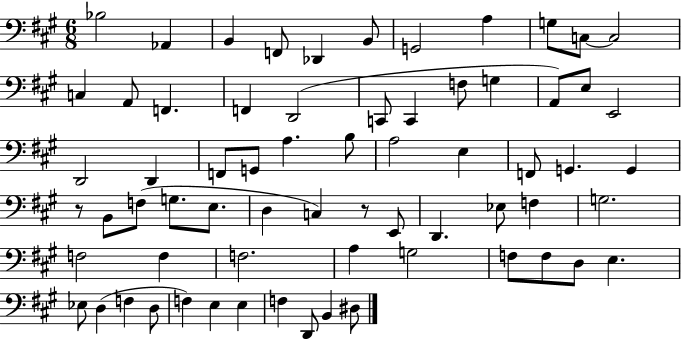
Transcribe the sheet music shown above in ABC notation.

X:1
T:
M:6/8
L:1/8
K:A clef=bass
_B,4 _A,,2 | B,,2 =F,, _D,,2 B,, | =G,,4 A,2 | =G, =C,- =C,4 |
=C,2 A,, =F,,3 | =F,,2 (D,,4 | =C,, =C,,2 =F, =G,2 | A,,) E, E,,4 |
D,,4 D,,2 | =F,, =G,, A,3 B, | A,4 E,2 | =F,, =G,,3 =G,,2 |
z B,, (=F, =G,3/2 E,3/2 | D,2 =C,2) z E,, | D,,3 _E, =F,2 | =G,6 |
=F,4 =F,2 | =F,6 | A,2 =G,4 | =F, =F, D, E,3 |
_E, (D,2 =F,2 D, | =F,2) E,2 E,2 | =F,2 D,, B,,2 ^D, |]